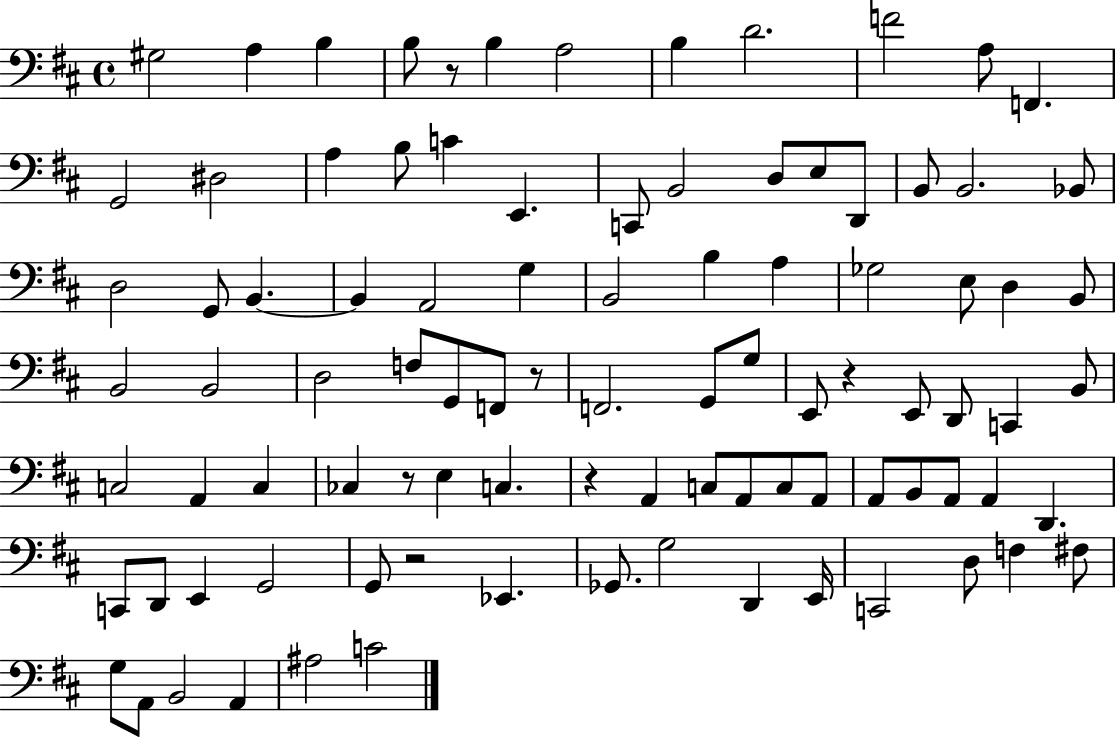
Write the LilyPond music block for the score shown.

{
  \clef bass
  \time 4/4
  \defaultTimeSignature
  \key d \major
  gis2 a4 b4 | b8 r8 b4 a2 | b4 d'2. | f'2 a8 f,4. | \break g,2 dis2 | a4 b8 c'4 e,4. | c,8 b,2 d8 e8 d,8 | b,8 b,2. bes,8 | \break d2 g,8 b,4.~ | b,4 a,2 g4 | b,2 b4 a4 | ges2 e8 d4 b,8 | \break b,2 b,2 | d2 f8 g,8 f,8 r8 | f,2. g,8 g8 | e,8 r4 e,8 d,8 c,4 b,8 | \break c2 a,4 c4 | ces4 r8 e4 c4. | r4 a,4 c8 a,8 c8 a,8 | a,8 b,8 a,8 a,4 d,4. | \break c,8 d,8 e,4 g,2 | g,8 r2 ees,4. | ges,8. g2 d,4 e,16 | c,2 d8 f4 fis8 | \break g8 a,8 b,2 a,4 | ais2 c'2 | \bar "|."
}